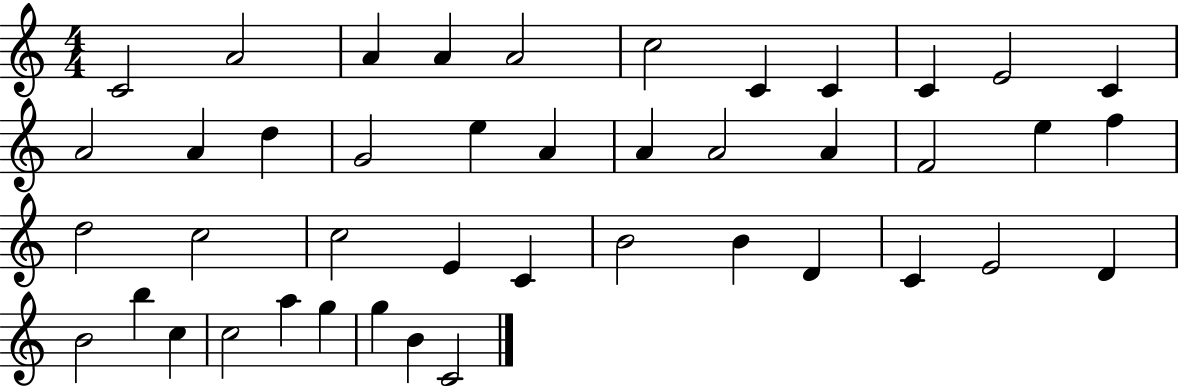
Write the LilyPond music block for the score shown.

{
  \clef treble
  \numericTimeSignature
  \time 4/4
  \key c \major
  c'2 a'2 | a'4 a'4 a'2 | c''2 c'4 c'4 | c'4 e'2 c'4 | \break a'2 a'4 d''4 | g'2 e''4 a'4 | a'4 a'2 a'4 | f'2 e''4 f''4 | \break d''2 c''2 | c''2 e'4 c'4 | b'2 b'4 d'4 | c'4 e'2 d'4 | \break b'2 b''4 c''4 | c''2 a''4 g''4 | g''4 b'4 c'2 | \bar "|."
}